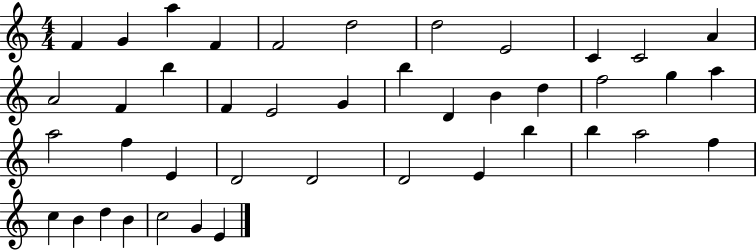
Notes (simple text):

F4/q G4/q A5/q F4/q F4/h D5/h D5/h E4/h C4/q C4/h A4/q A4/h F4/q B5/q F4/q E4/h G4/q B5/q D4/q B4/q D5/q F5/h G5/q A5/q A5/h F5/q E4/q D4/h D4/h D4/h E4/q B5/q B5/q A5/h F5/q C5/q B4/q D5/q B4/q C5/h G4/q E4/q